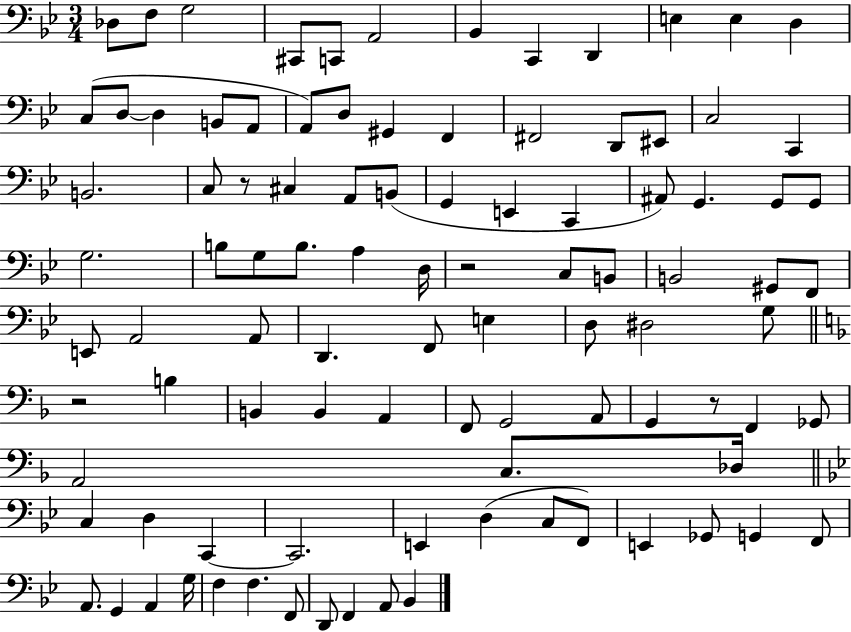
X:1
T:
M:3/4
L:1/8
K:Bb clef=bass
_D, F, G,4 | ^C,, =C,, A,,4 | B,,2 C,,2 D,,2 | =E,2 =E,2 D,2 |
(C, D,- D,2 =B,, A,, | A,,) D, ^G,,2 F,,2 | ^F,,4 D,, ^E,, | C,4 C,,2 |
=B,,6 | C, z ^C,2 A,, (=B,, | G,,2 =E,,2 C,,2 | ^A,,) G,,3 G,, G,, |
G,6 | =B, G, =B,3/2 A,2 D,/2 | z4 C, =B,, | =B,,4 ^G,, F,, |
=E,, A,,4 A,, | D,,3 F,, =E,2 | D, ^D,4 G, ||
K:Dm clef=bass
z4 =B,2 | =B,,2 =B,,2 A,,2 | F,, G,,4 A,, | G,,2 z F,,2 _G,, |
A,,4 C,3/2 _D,/2 ||
K:Bb clef=bass
C,2 D,2 C,,2- | C,,6 | =E,,2 (D,2 C, F,,) | =E,,2 _G,, =G,,2 F,, |
A,,3/2 G,,2 A,,2 G,/2 | F,2 F,3 F,, | D,, F,,2 A,, B,,2 |]